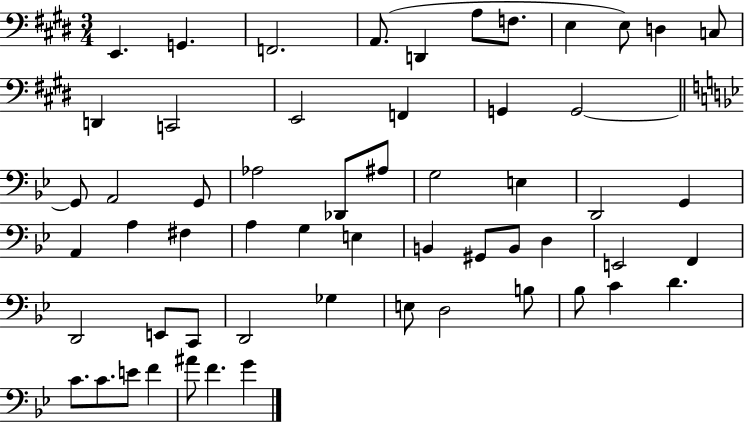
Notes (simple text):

E2/q. G2/q. F2/h. A2/e. D2/q A3/e F3/e. E3/q E3/e D3/q C3/e D2/q C2/h E2/h F2/q G2/q G2/h G2/e A2/h G2/e Ab3/h Db2/e A#3/e G3/h E3/q D2/h G2/q A2/q A3/q F#3/q A3/q G3/q E3/q B2/q G#2/e B2/e D3/q E2/h F2/q D2/h E2/e C2/e D2/h Gb3/q E3/e D3/h B3/e Bb3/e C4/q D4/q. C4/e. C4/e. E4/e F4/q A#4/e F4/q. G4/q